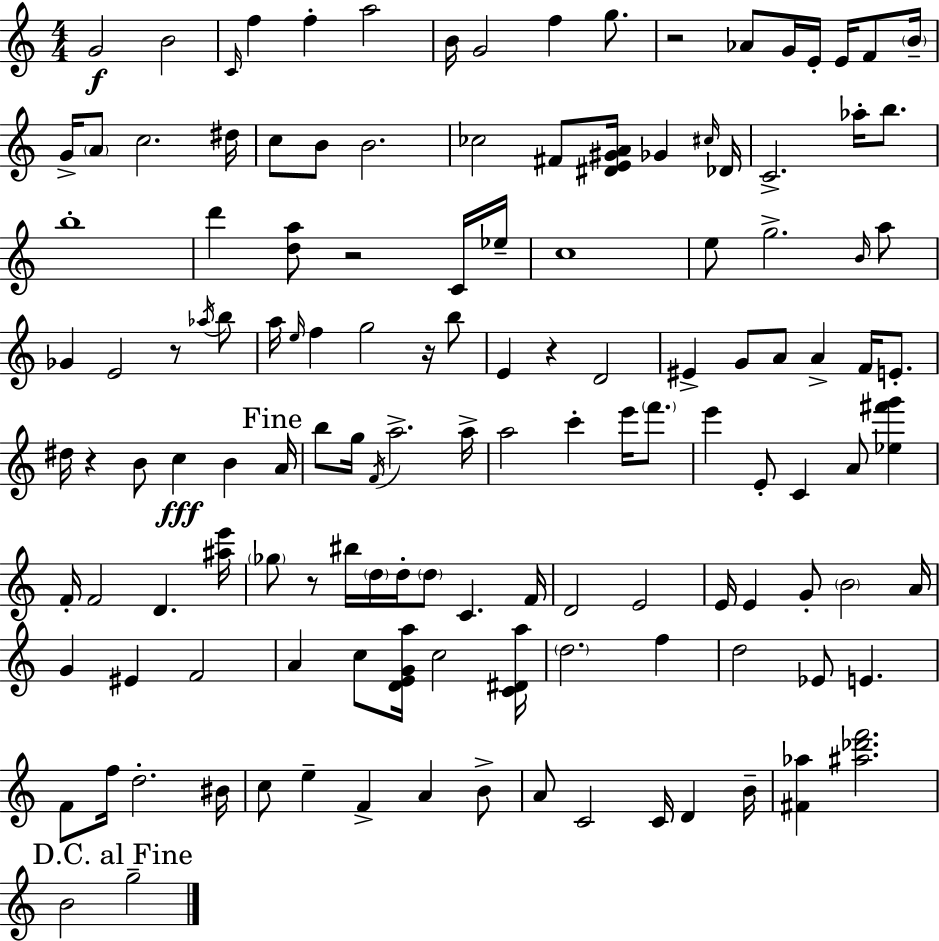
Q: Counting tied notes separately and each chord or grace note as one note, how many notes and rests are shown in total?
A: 134